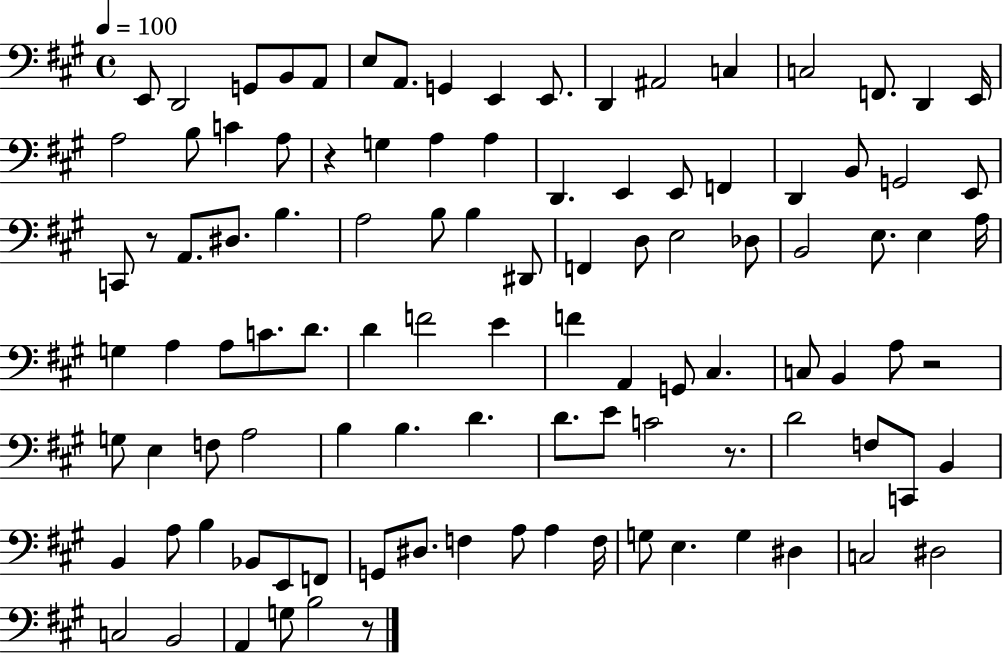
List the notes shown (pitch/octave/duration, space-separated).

E2/e D2/h G2/e B2/e A2/e E3/e A2/e. G2/q E2/q E2/e. D2/q A#2/h C3/q C3/h F2/e. D2/q E2/s A3/h B3/e C4/q A3/e R/q G3/q A3/q A3/q D2/q. E2/q E2/e F2/q D2/q B2/e G2/h E2/e C2/e R/e A2/e. D#3/e. B3/q. A3/h B3/e B3/q D#2/e F2/q D3/e E3/h Db3/e B2/h E3/e. E3/q A3/s G3/q A3/q A3/e C4/e. D4/e. D4/q F4/h E4/q F4/q A2/q G2/e C#3/q. C3/e B2/q A3/e R/h G3/e E3/q F3/e A3/h B3/q B3/q. D4/q. D4/e. E4/e C4/h R/e. D4/h F3/e C2/e B2/q B2/q A3/e B3/q Bb2/e E2/e F2/e G2/e D#3/e. F3/q A3/e A3/q F3/s G3/e E3/q. G3/q D#3/q C3/h D#3/h C3/h B2/h A2/q G3/e B3/h R/e